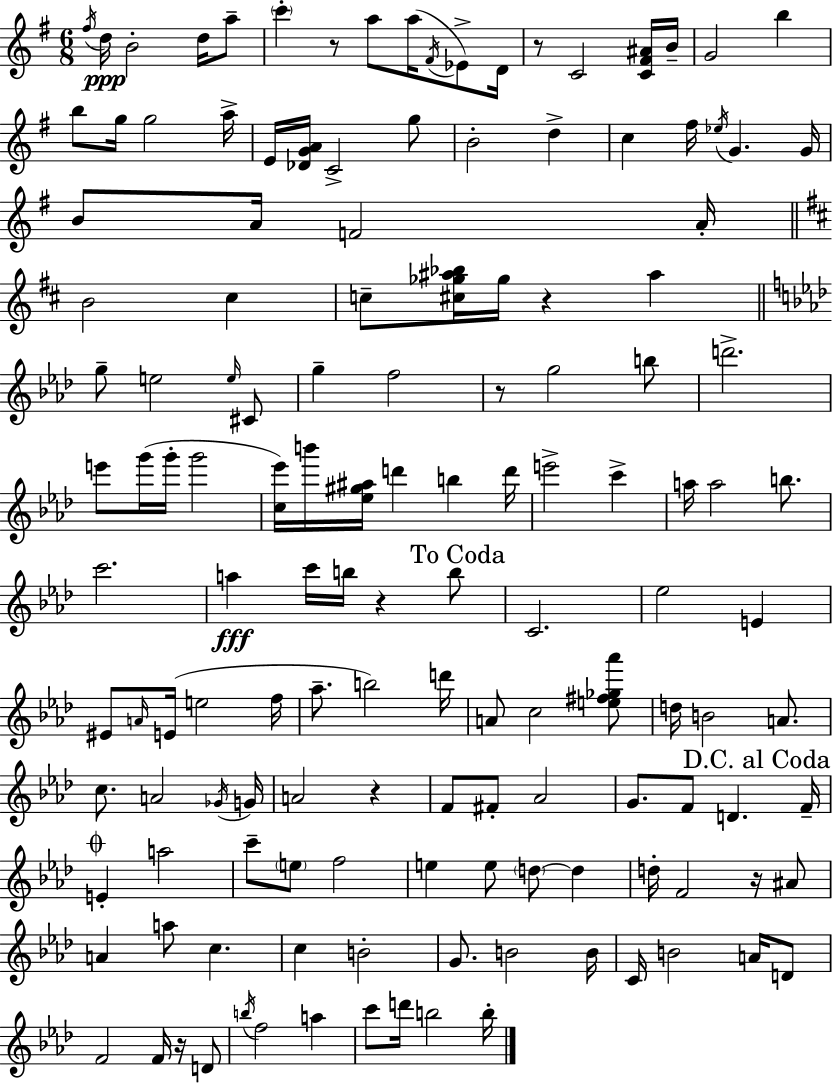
{
  \clef treble
  \numericTimeSignature
  \time 6/8
  \key e \minor
  \acciaccatura { fis''16 }\ppp d''16 b'2-. d''16 a''8-- | \parenthesize c'''4-. r8 a''8 a''16( \acciaccatura { fis'16 } ees'8->) d'16 | r8 c'2 <c' fis' ais'>16 b'16-- | g'2 b''4 | \break b''8 g''16 g''2 a''16-> | e'16 <des' g' a'>16 c'2-> g''8 | b'2-. d''4-> | c''4 fis''16 \acciaccatura { ees''16 } g'4. g'16 | \break b'8 a'16 f'2 a'16-. | \bar "||" \break \key d \major b'2 cis''4 | c''8-- <cis'' ges'' ais'' bes''>16 ges''16 r4 ais''4 | \bar "||" \break \key aes \major g''8-- e''2 \grace { e''16 } cis'8 | g''4-- f''2 | r8 g''2 b''8 | d'''2.-> | \break e'''8 g'''16( g'''16-. g'''2 | <c'' ees'''>16) b'''16 <ees'' gis'' ais''>16 d'''4 b''4 d'''16 | e'''2-> c'''4-> | a''16 a''2 b''8. | \break c'''2. | a''4\fff c'''16 b''16 r4 b''8 | \once \override Score.RehearsalMark.break-visibility = #begin-of-line-invisible \once \override Score.RehearsalMark.self-alignment-X = #RIGHT \mark "To Coda" c'2. | ees''2 e'4 | \break eis'8 \grace { a'16 }( e'16 e''2 f''16 | aes''8.-- b''2) d'''16 | a'8 c''2 <e'' fis'' ges'' aes'''>8 | d''16 b'2 a'8. | \break c''8. a'2 \acciaccatura { ges'16 } g'16 | a'2 r4 | f'8 fis'8-. aes'2 | g'8. f'8 d'4. f'16-- | \break \once \override Score.RehearsalMark.break-visibility = #begin-of-line-invisible \once \override Score.RehearsalMark.self-alignment-X = #RIGHT \mark "D.C. al Coda" <>^\markup { \musicglyph "scripts.coda" } e'4-. a''2 | c'''8-- \parenthesize e''8 f''2 | e''4 e''8 \parenthesize d''8~ d''4 | d''16-. f'2 r16 ais'8 | \break a'4 a''8 c''4. | c''4 b'2-. | g'8. b'2 b'16 | c'16 b'2 a'16 d'8 | \break f'2 f'16 r16 d'8 | \acciaccatura { b''16 } f''2 a''4 | c'''8 d'''16 b''2 b''16-. | \bar "|."
}